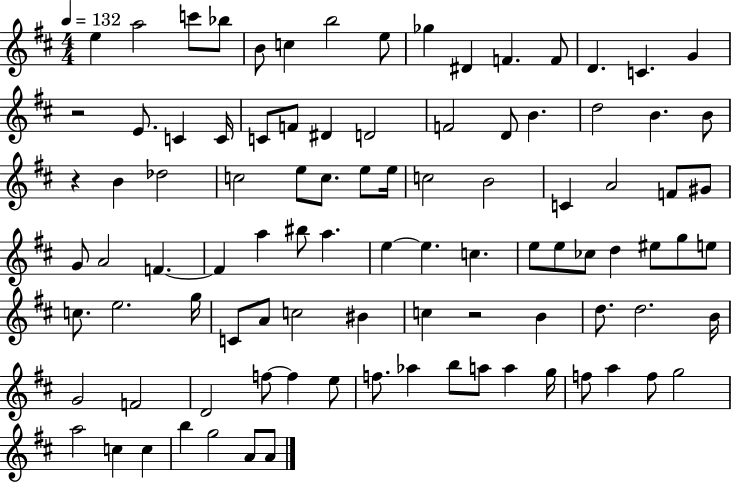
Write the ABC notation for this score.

X:1
T:
M:4/4
L:1/8
Q:1/4=132
K:D
e2 a4 =c' _b | B =c2 b4 e | _g2 ^D2 =F3 =F | D3 =C3 G2 |
z4 E3/2 =C2 =C/2 | =C =F ^D2 =D4 | =F4 D B3 | d4 B3 B |
z2 B2 _d4 | =c4 e =c3/2 e e/2 | =c4 B4 | =C2 A4 =F ^G |
G A4 =F3- | =F2 a2 ^b a3 | e2- e3 =c3 | e e _c d2 ^e g =e |
=c3/2 e6 g/2 | =C A =c4 ^B2 | =c2 z4 B2 | d3/2 d6 B/2 |
G4 =F4 | D4 =f- =f2 e | =f3/2 _a2 b =a =a2 g/2 | =f a2 =f g4 |
a4 =c2 =c2 | b2 g4 A A |]